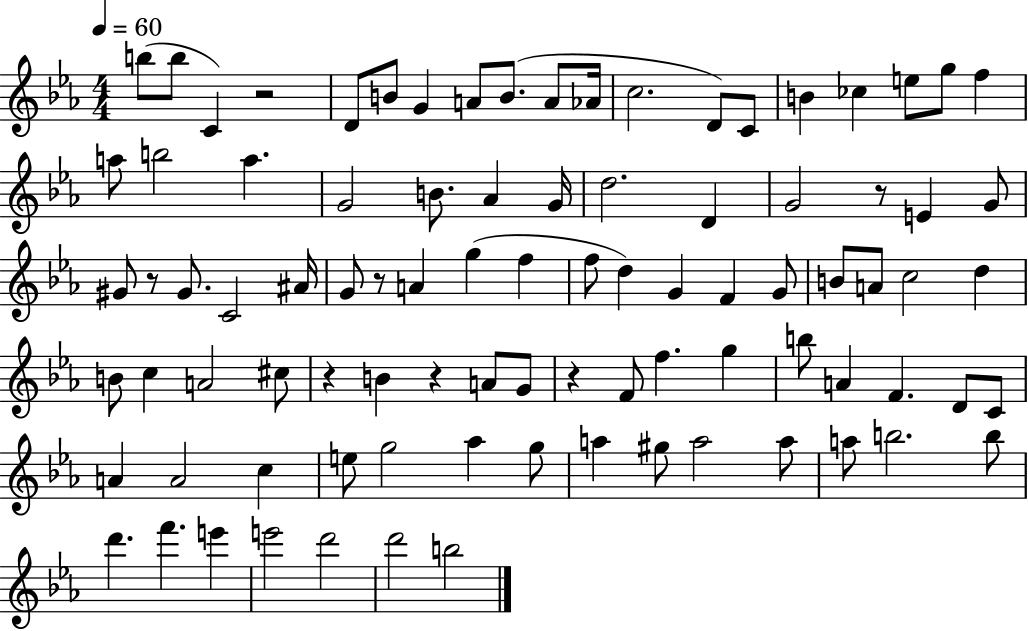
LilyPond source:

{
  \clef treble
  \numericTimeSignature
  \time 4/4
  \key ees \major
  \tempo 4 = 60
  b''8( b''8 c'4) r2 | d'8 b'8 g'4 a'8 b'8.( a'8 aes'16 | c''2. d'8) c'8 | b'4 ces''4 e''8 g''8 f''4 | \break a''8 b''2 a''4. | g'2 b'8. aes'4 g'16 | d''2. d'4 | g'2 r8 e'4 g'8 | \break gis'8 r8 gis'8. c'2 ais'16 | g'8 r8 a'4 g''4( f''4 | f''8 d''4) g'4 f'4 g'8 | b'8 a'8 c''2 d''4 | \break b'8 c''4 a'2 cis''8 | r4 b'4 r4 a'8 g'8 | r4 f'8 f''4. g''4 | b''8 a'4 f'4. d'8 c'8 | \break a'4 a'2 c''4 | e''8 g''2 aes''4 g''8 | a''4 gis''8 a''2 a''8 | a''8 b''2. b''8 | \break d'''4. f'''4. e'''4 | e'''2 d'''2 | d'''2 b''2 | \bar "|."
}